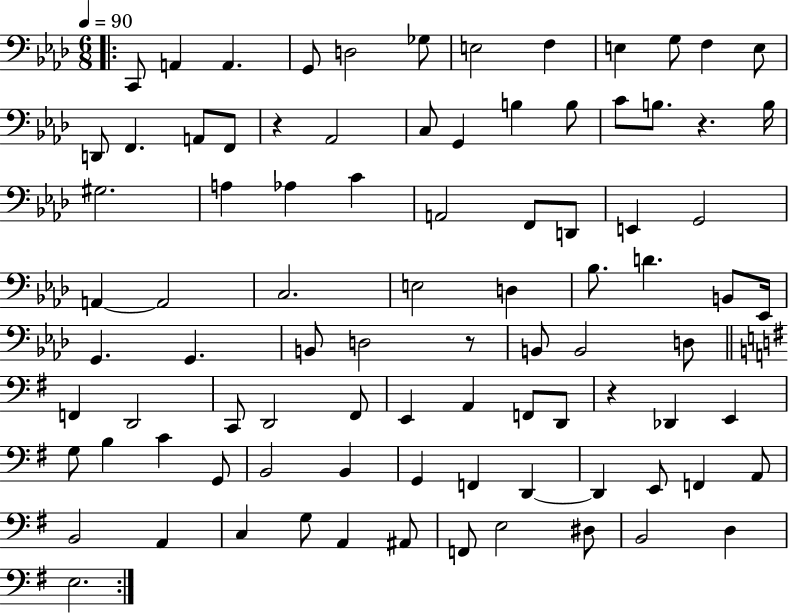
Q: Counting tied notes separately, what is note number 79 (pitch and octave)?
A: A#2